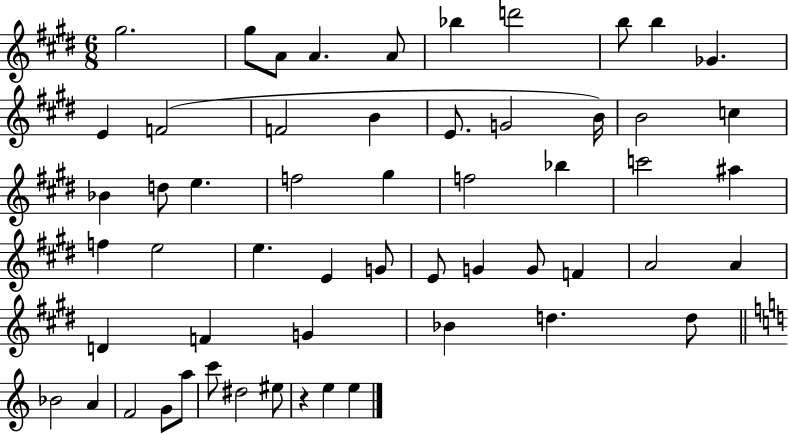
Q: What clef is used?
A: treble